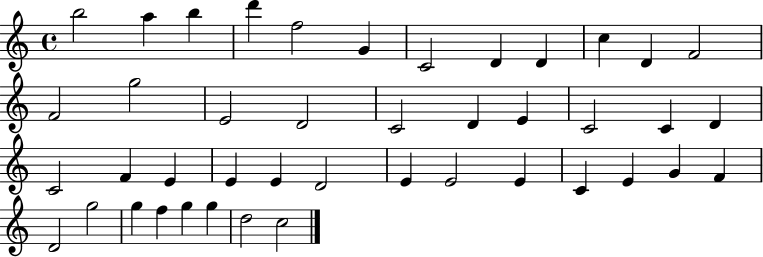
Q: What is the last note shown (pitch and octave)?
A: C5